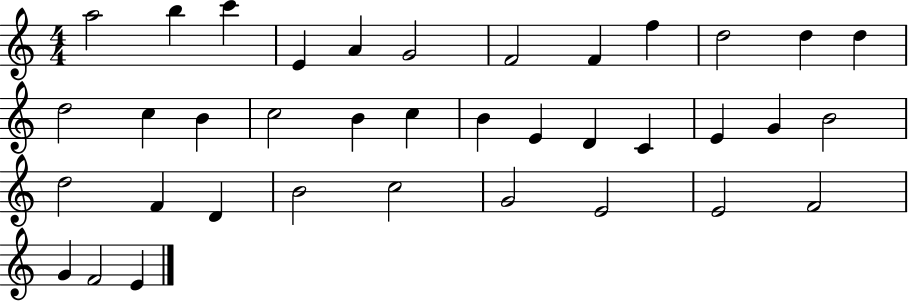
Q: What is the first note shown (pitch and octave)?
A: A5